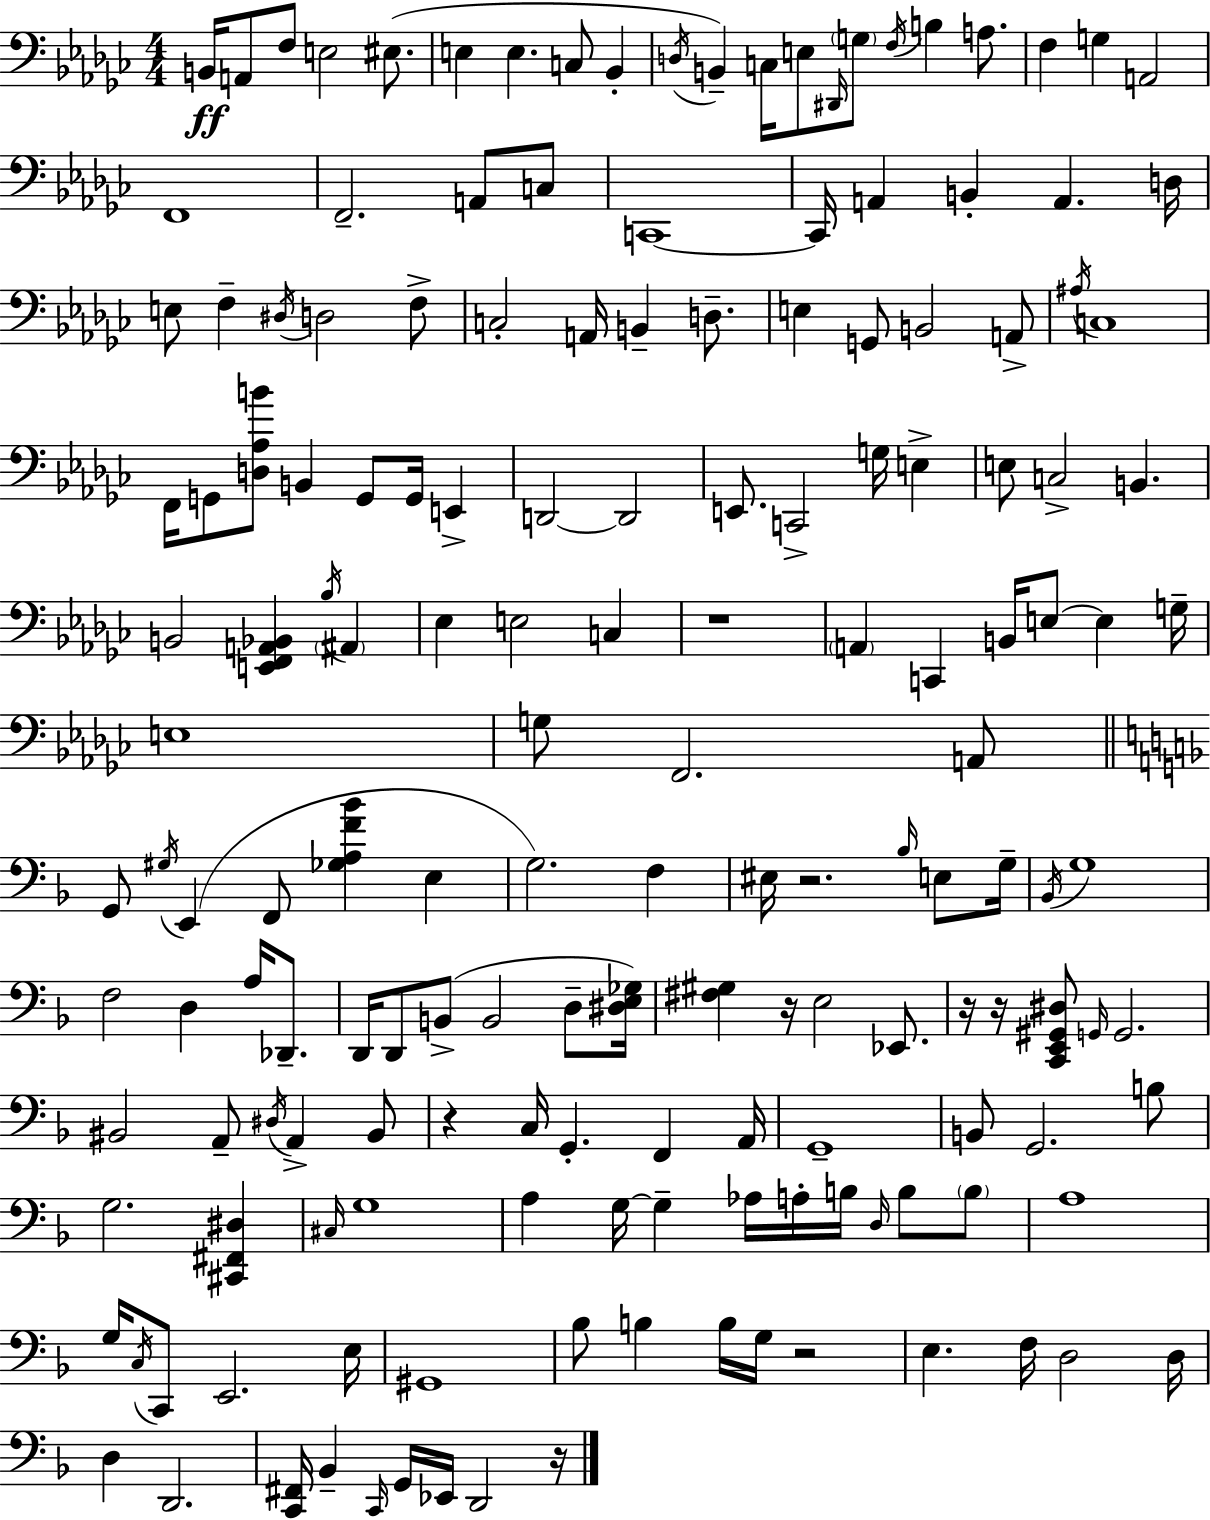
X:1
T:
M:4/4
L:1/8
K:Ebm clef=bass
!ff!=B,,/2 =A,, F, =E,4 (^E,3/2 | =E,2 =E,3 =C, .B,,2 | {/=D,/2} !tenuto!=B,,2) =C,/2 =E, {^D,,/2} =G, {/F,/2} =B,2 =A,3/2 | F,2 =G,2 =A,,4 |
F,,8 | !tenuto!F,,6 =A,, =C, | =C,,8- | =C,,/2 =A,,2 .=B,,2 =A,,3 =D,/2 |
=E, !tenuto!F,2 {/^D,/2} =D,4 !accent!F, | .=C,4 =A,,/2 !tenuto!=B,,2 !tenuto!=D,3/2 | =E,2 =G,, =B,,4 !accent!=A,, | {/^A,/2} =C,8 |
F,,/2 =G,, [=D,A,=B] =B,,2 =G,, =G,,/2 !accent!=E,,2 | =D,,4- =D,,4 | =E,,3/2 !accent!=C,,4 =G,/2 !accent!=E,2 | =E, !accent!=C,4 =B,,3 |
=B,,4 [=E,,F,,=A,,_B,,]2 {/_B,/2} ^A,,2 | E,2 =E,4 =C,2 | z8 | =A,,2 =C,,2 =B,,/2 =E,- =E,2 !tenuto!=G,/2 |
=E,8 | =G, F,,6 =A,, ||
K:F clef=bass
G,, {/^G,/2} (E,,2 F,, [_G,A,FB]2 E,2 | G,6) F,2 | ^E,/2 z6 {B,/2} =E, !tenuto!G,/2 | {/B,,/2} G,8 |
F,4 D,2 A,/2 !tenuto!_D,,3/2 | D,,/2 D,, (!accent!=B,, =B,,4 !tenuto!D, [^D,E,_G,]/2) | [^F,^G,]2 z/2 E,4 _E,,3/2 | z/2 z/2 [C,,E,,^G,,^D,] {=G,,/2} =G,,6 |
^B,,4 !tenuto!A,, {/^D,/2} !accent!A,,2 ^B,, | z2 C,/2 .G,,3 F,,2 A,,/2 | !tenuto!G,,8 | =B,, G,,6 =B, |
G,6 [^C,,^F,,^D,]2 | {^C,/2} G,8 | A,2 G,/2- !tenuto!G,2 _A,/2 .=A,/2 =B,/2 {D,/2} =B, =B, | A,8 |
G,/2 {/C,/2} C,, E,,6 E,/2 | ^G,,8 | B, =B,2 =B,/2 G,/2 z4 | E,3 F,/2 D,4 D,/2 |
D,2 D,,6 | [C,,^F,,]/2 !tenuto!B,,2 {C,,/2} G,,/2 _E,,/2 D,,4 z/2 |]